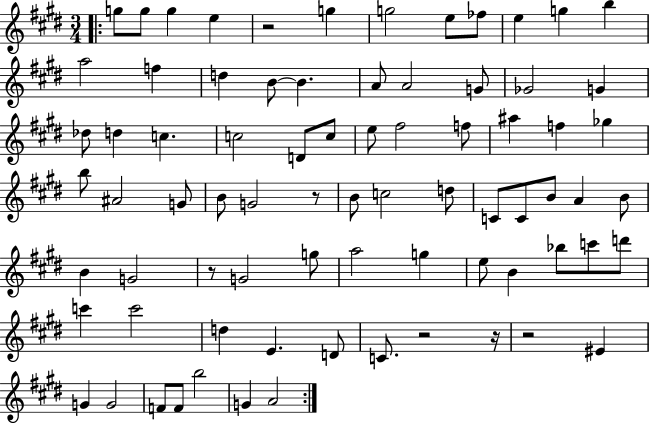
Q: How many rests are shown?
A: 6